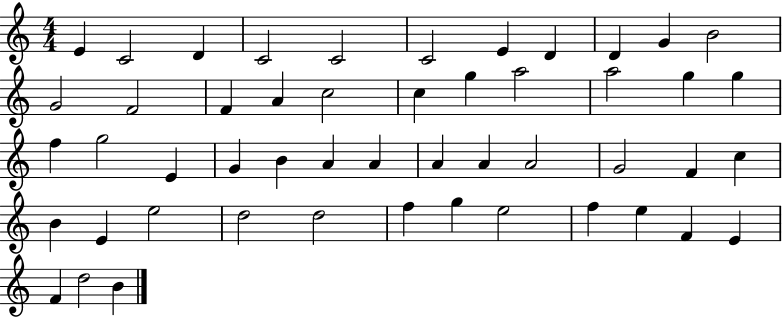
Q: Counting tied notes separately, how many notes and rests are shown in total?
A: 50